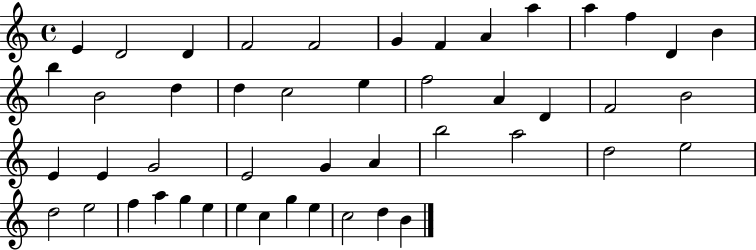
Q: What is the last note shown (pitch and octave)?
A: B4